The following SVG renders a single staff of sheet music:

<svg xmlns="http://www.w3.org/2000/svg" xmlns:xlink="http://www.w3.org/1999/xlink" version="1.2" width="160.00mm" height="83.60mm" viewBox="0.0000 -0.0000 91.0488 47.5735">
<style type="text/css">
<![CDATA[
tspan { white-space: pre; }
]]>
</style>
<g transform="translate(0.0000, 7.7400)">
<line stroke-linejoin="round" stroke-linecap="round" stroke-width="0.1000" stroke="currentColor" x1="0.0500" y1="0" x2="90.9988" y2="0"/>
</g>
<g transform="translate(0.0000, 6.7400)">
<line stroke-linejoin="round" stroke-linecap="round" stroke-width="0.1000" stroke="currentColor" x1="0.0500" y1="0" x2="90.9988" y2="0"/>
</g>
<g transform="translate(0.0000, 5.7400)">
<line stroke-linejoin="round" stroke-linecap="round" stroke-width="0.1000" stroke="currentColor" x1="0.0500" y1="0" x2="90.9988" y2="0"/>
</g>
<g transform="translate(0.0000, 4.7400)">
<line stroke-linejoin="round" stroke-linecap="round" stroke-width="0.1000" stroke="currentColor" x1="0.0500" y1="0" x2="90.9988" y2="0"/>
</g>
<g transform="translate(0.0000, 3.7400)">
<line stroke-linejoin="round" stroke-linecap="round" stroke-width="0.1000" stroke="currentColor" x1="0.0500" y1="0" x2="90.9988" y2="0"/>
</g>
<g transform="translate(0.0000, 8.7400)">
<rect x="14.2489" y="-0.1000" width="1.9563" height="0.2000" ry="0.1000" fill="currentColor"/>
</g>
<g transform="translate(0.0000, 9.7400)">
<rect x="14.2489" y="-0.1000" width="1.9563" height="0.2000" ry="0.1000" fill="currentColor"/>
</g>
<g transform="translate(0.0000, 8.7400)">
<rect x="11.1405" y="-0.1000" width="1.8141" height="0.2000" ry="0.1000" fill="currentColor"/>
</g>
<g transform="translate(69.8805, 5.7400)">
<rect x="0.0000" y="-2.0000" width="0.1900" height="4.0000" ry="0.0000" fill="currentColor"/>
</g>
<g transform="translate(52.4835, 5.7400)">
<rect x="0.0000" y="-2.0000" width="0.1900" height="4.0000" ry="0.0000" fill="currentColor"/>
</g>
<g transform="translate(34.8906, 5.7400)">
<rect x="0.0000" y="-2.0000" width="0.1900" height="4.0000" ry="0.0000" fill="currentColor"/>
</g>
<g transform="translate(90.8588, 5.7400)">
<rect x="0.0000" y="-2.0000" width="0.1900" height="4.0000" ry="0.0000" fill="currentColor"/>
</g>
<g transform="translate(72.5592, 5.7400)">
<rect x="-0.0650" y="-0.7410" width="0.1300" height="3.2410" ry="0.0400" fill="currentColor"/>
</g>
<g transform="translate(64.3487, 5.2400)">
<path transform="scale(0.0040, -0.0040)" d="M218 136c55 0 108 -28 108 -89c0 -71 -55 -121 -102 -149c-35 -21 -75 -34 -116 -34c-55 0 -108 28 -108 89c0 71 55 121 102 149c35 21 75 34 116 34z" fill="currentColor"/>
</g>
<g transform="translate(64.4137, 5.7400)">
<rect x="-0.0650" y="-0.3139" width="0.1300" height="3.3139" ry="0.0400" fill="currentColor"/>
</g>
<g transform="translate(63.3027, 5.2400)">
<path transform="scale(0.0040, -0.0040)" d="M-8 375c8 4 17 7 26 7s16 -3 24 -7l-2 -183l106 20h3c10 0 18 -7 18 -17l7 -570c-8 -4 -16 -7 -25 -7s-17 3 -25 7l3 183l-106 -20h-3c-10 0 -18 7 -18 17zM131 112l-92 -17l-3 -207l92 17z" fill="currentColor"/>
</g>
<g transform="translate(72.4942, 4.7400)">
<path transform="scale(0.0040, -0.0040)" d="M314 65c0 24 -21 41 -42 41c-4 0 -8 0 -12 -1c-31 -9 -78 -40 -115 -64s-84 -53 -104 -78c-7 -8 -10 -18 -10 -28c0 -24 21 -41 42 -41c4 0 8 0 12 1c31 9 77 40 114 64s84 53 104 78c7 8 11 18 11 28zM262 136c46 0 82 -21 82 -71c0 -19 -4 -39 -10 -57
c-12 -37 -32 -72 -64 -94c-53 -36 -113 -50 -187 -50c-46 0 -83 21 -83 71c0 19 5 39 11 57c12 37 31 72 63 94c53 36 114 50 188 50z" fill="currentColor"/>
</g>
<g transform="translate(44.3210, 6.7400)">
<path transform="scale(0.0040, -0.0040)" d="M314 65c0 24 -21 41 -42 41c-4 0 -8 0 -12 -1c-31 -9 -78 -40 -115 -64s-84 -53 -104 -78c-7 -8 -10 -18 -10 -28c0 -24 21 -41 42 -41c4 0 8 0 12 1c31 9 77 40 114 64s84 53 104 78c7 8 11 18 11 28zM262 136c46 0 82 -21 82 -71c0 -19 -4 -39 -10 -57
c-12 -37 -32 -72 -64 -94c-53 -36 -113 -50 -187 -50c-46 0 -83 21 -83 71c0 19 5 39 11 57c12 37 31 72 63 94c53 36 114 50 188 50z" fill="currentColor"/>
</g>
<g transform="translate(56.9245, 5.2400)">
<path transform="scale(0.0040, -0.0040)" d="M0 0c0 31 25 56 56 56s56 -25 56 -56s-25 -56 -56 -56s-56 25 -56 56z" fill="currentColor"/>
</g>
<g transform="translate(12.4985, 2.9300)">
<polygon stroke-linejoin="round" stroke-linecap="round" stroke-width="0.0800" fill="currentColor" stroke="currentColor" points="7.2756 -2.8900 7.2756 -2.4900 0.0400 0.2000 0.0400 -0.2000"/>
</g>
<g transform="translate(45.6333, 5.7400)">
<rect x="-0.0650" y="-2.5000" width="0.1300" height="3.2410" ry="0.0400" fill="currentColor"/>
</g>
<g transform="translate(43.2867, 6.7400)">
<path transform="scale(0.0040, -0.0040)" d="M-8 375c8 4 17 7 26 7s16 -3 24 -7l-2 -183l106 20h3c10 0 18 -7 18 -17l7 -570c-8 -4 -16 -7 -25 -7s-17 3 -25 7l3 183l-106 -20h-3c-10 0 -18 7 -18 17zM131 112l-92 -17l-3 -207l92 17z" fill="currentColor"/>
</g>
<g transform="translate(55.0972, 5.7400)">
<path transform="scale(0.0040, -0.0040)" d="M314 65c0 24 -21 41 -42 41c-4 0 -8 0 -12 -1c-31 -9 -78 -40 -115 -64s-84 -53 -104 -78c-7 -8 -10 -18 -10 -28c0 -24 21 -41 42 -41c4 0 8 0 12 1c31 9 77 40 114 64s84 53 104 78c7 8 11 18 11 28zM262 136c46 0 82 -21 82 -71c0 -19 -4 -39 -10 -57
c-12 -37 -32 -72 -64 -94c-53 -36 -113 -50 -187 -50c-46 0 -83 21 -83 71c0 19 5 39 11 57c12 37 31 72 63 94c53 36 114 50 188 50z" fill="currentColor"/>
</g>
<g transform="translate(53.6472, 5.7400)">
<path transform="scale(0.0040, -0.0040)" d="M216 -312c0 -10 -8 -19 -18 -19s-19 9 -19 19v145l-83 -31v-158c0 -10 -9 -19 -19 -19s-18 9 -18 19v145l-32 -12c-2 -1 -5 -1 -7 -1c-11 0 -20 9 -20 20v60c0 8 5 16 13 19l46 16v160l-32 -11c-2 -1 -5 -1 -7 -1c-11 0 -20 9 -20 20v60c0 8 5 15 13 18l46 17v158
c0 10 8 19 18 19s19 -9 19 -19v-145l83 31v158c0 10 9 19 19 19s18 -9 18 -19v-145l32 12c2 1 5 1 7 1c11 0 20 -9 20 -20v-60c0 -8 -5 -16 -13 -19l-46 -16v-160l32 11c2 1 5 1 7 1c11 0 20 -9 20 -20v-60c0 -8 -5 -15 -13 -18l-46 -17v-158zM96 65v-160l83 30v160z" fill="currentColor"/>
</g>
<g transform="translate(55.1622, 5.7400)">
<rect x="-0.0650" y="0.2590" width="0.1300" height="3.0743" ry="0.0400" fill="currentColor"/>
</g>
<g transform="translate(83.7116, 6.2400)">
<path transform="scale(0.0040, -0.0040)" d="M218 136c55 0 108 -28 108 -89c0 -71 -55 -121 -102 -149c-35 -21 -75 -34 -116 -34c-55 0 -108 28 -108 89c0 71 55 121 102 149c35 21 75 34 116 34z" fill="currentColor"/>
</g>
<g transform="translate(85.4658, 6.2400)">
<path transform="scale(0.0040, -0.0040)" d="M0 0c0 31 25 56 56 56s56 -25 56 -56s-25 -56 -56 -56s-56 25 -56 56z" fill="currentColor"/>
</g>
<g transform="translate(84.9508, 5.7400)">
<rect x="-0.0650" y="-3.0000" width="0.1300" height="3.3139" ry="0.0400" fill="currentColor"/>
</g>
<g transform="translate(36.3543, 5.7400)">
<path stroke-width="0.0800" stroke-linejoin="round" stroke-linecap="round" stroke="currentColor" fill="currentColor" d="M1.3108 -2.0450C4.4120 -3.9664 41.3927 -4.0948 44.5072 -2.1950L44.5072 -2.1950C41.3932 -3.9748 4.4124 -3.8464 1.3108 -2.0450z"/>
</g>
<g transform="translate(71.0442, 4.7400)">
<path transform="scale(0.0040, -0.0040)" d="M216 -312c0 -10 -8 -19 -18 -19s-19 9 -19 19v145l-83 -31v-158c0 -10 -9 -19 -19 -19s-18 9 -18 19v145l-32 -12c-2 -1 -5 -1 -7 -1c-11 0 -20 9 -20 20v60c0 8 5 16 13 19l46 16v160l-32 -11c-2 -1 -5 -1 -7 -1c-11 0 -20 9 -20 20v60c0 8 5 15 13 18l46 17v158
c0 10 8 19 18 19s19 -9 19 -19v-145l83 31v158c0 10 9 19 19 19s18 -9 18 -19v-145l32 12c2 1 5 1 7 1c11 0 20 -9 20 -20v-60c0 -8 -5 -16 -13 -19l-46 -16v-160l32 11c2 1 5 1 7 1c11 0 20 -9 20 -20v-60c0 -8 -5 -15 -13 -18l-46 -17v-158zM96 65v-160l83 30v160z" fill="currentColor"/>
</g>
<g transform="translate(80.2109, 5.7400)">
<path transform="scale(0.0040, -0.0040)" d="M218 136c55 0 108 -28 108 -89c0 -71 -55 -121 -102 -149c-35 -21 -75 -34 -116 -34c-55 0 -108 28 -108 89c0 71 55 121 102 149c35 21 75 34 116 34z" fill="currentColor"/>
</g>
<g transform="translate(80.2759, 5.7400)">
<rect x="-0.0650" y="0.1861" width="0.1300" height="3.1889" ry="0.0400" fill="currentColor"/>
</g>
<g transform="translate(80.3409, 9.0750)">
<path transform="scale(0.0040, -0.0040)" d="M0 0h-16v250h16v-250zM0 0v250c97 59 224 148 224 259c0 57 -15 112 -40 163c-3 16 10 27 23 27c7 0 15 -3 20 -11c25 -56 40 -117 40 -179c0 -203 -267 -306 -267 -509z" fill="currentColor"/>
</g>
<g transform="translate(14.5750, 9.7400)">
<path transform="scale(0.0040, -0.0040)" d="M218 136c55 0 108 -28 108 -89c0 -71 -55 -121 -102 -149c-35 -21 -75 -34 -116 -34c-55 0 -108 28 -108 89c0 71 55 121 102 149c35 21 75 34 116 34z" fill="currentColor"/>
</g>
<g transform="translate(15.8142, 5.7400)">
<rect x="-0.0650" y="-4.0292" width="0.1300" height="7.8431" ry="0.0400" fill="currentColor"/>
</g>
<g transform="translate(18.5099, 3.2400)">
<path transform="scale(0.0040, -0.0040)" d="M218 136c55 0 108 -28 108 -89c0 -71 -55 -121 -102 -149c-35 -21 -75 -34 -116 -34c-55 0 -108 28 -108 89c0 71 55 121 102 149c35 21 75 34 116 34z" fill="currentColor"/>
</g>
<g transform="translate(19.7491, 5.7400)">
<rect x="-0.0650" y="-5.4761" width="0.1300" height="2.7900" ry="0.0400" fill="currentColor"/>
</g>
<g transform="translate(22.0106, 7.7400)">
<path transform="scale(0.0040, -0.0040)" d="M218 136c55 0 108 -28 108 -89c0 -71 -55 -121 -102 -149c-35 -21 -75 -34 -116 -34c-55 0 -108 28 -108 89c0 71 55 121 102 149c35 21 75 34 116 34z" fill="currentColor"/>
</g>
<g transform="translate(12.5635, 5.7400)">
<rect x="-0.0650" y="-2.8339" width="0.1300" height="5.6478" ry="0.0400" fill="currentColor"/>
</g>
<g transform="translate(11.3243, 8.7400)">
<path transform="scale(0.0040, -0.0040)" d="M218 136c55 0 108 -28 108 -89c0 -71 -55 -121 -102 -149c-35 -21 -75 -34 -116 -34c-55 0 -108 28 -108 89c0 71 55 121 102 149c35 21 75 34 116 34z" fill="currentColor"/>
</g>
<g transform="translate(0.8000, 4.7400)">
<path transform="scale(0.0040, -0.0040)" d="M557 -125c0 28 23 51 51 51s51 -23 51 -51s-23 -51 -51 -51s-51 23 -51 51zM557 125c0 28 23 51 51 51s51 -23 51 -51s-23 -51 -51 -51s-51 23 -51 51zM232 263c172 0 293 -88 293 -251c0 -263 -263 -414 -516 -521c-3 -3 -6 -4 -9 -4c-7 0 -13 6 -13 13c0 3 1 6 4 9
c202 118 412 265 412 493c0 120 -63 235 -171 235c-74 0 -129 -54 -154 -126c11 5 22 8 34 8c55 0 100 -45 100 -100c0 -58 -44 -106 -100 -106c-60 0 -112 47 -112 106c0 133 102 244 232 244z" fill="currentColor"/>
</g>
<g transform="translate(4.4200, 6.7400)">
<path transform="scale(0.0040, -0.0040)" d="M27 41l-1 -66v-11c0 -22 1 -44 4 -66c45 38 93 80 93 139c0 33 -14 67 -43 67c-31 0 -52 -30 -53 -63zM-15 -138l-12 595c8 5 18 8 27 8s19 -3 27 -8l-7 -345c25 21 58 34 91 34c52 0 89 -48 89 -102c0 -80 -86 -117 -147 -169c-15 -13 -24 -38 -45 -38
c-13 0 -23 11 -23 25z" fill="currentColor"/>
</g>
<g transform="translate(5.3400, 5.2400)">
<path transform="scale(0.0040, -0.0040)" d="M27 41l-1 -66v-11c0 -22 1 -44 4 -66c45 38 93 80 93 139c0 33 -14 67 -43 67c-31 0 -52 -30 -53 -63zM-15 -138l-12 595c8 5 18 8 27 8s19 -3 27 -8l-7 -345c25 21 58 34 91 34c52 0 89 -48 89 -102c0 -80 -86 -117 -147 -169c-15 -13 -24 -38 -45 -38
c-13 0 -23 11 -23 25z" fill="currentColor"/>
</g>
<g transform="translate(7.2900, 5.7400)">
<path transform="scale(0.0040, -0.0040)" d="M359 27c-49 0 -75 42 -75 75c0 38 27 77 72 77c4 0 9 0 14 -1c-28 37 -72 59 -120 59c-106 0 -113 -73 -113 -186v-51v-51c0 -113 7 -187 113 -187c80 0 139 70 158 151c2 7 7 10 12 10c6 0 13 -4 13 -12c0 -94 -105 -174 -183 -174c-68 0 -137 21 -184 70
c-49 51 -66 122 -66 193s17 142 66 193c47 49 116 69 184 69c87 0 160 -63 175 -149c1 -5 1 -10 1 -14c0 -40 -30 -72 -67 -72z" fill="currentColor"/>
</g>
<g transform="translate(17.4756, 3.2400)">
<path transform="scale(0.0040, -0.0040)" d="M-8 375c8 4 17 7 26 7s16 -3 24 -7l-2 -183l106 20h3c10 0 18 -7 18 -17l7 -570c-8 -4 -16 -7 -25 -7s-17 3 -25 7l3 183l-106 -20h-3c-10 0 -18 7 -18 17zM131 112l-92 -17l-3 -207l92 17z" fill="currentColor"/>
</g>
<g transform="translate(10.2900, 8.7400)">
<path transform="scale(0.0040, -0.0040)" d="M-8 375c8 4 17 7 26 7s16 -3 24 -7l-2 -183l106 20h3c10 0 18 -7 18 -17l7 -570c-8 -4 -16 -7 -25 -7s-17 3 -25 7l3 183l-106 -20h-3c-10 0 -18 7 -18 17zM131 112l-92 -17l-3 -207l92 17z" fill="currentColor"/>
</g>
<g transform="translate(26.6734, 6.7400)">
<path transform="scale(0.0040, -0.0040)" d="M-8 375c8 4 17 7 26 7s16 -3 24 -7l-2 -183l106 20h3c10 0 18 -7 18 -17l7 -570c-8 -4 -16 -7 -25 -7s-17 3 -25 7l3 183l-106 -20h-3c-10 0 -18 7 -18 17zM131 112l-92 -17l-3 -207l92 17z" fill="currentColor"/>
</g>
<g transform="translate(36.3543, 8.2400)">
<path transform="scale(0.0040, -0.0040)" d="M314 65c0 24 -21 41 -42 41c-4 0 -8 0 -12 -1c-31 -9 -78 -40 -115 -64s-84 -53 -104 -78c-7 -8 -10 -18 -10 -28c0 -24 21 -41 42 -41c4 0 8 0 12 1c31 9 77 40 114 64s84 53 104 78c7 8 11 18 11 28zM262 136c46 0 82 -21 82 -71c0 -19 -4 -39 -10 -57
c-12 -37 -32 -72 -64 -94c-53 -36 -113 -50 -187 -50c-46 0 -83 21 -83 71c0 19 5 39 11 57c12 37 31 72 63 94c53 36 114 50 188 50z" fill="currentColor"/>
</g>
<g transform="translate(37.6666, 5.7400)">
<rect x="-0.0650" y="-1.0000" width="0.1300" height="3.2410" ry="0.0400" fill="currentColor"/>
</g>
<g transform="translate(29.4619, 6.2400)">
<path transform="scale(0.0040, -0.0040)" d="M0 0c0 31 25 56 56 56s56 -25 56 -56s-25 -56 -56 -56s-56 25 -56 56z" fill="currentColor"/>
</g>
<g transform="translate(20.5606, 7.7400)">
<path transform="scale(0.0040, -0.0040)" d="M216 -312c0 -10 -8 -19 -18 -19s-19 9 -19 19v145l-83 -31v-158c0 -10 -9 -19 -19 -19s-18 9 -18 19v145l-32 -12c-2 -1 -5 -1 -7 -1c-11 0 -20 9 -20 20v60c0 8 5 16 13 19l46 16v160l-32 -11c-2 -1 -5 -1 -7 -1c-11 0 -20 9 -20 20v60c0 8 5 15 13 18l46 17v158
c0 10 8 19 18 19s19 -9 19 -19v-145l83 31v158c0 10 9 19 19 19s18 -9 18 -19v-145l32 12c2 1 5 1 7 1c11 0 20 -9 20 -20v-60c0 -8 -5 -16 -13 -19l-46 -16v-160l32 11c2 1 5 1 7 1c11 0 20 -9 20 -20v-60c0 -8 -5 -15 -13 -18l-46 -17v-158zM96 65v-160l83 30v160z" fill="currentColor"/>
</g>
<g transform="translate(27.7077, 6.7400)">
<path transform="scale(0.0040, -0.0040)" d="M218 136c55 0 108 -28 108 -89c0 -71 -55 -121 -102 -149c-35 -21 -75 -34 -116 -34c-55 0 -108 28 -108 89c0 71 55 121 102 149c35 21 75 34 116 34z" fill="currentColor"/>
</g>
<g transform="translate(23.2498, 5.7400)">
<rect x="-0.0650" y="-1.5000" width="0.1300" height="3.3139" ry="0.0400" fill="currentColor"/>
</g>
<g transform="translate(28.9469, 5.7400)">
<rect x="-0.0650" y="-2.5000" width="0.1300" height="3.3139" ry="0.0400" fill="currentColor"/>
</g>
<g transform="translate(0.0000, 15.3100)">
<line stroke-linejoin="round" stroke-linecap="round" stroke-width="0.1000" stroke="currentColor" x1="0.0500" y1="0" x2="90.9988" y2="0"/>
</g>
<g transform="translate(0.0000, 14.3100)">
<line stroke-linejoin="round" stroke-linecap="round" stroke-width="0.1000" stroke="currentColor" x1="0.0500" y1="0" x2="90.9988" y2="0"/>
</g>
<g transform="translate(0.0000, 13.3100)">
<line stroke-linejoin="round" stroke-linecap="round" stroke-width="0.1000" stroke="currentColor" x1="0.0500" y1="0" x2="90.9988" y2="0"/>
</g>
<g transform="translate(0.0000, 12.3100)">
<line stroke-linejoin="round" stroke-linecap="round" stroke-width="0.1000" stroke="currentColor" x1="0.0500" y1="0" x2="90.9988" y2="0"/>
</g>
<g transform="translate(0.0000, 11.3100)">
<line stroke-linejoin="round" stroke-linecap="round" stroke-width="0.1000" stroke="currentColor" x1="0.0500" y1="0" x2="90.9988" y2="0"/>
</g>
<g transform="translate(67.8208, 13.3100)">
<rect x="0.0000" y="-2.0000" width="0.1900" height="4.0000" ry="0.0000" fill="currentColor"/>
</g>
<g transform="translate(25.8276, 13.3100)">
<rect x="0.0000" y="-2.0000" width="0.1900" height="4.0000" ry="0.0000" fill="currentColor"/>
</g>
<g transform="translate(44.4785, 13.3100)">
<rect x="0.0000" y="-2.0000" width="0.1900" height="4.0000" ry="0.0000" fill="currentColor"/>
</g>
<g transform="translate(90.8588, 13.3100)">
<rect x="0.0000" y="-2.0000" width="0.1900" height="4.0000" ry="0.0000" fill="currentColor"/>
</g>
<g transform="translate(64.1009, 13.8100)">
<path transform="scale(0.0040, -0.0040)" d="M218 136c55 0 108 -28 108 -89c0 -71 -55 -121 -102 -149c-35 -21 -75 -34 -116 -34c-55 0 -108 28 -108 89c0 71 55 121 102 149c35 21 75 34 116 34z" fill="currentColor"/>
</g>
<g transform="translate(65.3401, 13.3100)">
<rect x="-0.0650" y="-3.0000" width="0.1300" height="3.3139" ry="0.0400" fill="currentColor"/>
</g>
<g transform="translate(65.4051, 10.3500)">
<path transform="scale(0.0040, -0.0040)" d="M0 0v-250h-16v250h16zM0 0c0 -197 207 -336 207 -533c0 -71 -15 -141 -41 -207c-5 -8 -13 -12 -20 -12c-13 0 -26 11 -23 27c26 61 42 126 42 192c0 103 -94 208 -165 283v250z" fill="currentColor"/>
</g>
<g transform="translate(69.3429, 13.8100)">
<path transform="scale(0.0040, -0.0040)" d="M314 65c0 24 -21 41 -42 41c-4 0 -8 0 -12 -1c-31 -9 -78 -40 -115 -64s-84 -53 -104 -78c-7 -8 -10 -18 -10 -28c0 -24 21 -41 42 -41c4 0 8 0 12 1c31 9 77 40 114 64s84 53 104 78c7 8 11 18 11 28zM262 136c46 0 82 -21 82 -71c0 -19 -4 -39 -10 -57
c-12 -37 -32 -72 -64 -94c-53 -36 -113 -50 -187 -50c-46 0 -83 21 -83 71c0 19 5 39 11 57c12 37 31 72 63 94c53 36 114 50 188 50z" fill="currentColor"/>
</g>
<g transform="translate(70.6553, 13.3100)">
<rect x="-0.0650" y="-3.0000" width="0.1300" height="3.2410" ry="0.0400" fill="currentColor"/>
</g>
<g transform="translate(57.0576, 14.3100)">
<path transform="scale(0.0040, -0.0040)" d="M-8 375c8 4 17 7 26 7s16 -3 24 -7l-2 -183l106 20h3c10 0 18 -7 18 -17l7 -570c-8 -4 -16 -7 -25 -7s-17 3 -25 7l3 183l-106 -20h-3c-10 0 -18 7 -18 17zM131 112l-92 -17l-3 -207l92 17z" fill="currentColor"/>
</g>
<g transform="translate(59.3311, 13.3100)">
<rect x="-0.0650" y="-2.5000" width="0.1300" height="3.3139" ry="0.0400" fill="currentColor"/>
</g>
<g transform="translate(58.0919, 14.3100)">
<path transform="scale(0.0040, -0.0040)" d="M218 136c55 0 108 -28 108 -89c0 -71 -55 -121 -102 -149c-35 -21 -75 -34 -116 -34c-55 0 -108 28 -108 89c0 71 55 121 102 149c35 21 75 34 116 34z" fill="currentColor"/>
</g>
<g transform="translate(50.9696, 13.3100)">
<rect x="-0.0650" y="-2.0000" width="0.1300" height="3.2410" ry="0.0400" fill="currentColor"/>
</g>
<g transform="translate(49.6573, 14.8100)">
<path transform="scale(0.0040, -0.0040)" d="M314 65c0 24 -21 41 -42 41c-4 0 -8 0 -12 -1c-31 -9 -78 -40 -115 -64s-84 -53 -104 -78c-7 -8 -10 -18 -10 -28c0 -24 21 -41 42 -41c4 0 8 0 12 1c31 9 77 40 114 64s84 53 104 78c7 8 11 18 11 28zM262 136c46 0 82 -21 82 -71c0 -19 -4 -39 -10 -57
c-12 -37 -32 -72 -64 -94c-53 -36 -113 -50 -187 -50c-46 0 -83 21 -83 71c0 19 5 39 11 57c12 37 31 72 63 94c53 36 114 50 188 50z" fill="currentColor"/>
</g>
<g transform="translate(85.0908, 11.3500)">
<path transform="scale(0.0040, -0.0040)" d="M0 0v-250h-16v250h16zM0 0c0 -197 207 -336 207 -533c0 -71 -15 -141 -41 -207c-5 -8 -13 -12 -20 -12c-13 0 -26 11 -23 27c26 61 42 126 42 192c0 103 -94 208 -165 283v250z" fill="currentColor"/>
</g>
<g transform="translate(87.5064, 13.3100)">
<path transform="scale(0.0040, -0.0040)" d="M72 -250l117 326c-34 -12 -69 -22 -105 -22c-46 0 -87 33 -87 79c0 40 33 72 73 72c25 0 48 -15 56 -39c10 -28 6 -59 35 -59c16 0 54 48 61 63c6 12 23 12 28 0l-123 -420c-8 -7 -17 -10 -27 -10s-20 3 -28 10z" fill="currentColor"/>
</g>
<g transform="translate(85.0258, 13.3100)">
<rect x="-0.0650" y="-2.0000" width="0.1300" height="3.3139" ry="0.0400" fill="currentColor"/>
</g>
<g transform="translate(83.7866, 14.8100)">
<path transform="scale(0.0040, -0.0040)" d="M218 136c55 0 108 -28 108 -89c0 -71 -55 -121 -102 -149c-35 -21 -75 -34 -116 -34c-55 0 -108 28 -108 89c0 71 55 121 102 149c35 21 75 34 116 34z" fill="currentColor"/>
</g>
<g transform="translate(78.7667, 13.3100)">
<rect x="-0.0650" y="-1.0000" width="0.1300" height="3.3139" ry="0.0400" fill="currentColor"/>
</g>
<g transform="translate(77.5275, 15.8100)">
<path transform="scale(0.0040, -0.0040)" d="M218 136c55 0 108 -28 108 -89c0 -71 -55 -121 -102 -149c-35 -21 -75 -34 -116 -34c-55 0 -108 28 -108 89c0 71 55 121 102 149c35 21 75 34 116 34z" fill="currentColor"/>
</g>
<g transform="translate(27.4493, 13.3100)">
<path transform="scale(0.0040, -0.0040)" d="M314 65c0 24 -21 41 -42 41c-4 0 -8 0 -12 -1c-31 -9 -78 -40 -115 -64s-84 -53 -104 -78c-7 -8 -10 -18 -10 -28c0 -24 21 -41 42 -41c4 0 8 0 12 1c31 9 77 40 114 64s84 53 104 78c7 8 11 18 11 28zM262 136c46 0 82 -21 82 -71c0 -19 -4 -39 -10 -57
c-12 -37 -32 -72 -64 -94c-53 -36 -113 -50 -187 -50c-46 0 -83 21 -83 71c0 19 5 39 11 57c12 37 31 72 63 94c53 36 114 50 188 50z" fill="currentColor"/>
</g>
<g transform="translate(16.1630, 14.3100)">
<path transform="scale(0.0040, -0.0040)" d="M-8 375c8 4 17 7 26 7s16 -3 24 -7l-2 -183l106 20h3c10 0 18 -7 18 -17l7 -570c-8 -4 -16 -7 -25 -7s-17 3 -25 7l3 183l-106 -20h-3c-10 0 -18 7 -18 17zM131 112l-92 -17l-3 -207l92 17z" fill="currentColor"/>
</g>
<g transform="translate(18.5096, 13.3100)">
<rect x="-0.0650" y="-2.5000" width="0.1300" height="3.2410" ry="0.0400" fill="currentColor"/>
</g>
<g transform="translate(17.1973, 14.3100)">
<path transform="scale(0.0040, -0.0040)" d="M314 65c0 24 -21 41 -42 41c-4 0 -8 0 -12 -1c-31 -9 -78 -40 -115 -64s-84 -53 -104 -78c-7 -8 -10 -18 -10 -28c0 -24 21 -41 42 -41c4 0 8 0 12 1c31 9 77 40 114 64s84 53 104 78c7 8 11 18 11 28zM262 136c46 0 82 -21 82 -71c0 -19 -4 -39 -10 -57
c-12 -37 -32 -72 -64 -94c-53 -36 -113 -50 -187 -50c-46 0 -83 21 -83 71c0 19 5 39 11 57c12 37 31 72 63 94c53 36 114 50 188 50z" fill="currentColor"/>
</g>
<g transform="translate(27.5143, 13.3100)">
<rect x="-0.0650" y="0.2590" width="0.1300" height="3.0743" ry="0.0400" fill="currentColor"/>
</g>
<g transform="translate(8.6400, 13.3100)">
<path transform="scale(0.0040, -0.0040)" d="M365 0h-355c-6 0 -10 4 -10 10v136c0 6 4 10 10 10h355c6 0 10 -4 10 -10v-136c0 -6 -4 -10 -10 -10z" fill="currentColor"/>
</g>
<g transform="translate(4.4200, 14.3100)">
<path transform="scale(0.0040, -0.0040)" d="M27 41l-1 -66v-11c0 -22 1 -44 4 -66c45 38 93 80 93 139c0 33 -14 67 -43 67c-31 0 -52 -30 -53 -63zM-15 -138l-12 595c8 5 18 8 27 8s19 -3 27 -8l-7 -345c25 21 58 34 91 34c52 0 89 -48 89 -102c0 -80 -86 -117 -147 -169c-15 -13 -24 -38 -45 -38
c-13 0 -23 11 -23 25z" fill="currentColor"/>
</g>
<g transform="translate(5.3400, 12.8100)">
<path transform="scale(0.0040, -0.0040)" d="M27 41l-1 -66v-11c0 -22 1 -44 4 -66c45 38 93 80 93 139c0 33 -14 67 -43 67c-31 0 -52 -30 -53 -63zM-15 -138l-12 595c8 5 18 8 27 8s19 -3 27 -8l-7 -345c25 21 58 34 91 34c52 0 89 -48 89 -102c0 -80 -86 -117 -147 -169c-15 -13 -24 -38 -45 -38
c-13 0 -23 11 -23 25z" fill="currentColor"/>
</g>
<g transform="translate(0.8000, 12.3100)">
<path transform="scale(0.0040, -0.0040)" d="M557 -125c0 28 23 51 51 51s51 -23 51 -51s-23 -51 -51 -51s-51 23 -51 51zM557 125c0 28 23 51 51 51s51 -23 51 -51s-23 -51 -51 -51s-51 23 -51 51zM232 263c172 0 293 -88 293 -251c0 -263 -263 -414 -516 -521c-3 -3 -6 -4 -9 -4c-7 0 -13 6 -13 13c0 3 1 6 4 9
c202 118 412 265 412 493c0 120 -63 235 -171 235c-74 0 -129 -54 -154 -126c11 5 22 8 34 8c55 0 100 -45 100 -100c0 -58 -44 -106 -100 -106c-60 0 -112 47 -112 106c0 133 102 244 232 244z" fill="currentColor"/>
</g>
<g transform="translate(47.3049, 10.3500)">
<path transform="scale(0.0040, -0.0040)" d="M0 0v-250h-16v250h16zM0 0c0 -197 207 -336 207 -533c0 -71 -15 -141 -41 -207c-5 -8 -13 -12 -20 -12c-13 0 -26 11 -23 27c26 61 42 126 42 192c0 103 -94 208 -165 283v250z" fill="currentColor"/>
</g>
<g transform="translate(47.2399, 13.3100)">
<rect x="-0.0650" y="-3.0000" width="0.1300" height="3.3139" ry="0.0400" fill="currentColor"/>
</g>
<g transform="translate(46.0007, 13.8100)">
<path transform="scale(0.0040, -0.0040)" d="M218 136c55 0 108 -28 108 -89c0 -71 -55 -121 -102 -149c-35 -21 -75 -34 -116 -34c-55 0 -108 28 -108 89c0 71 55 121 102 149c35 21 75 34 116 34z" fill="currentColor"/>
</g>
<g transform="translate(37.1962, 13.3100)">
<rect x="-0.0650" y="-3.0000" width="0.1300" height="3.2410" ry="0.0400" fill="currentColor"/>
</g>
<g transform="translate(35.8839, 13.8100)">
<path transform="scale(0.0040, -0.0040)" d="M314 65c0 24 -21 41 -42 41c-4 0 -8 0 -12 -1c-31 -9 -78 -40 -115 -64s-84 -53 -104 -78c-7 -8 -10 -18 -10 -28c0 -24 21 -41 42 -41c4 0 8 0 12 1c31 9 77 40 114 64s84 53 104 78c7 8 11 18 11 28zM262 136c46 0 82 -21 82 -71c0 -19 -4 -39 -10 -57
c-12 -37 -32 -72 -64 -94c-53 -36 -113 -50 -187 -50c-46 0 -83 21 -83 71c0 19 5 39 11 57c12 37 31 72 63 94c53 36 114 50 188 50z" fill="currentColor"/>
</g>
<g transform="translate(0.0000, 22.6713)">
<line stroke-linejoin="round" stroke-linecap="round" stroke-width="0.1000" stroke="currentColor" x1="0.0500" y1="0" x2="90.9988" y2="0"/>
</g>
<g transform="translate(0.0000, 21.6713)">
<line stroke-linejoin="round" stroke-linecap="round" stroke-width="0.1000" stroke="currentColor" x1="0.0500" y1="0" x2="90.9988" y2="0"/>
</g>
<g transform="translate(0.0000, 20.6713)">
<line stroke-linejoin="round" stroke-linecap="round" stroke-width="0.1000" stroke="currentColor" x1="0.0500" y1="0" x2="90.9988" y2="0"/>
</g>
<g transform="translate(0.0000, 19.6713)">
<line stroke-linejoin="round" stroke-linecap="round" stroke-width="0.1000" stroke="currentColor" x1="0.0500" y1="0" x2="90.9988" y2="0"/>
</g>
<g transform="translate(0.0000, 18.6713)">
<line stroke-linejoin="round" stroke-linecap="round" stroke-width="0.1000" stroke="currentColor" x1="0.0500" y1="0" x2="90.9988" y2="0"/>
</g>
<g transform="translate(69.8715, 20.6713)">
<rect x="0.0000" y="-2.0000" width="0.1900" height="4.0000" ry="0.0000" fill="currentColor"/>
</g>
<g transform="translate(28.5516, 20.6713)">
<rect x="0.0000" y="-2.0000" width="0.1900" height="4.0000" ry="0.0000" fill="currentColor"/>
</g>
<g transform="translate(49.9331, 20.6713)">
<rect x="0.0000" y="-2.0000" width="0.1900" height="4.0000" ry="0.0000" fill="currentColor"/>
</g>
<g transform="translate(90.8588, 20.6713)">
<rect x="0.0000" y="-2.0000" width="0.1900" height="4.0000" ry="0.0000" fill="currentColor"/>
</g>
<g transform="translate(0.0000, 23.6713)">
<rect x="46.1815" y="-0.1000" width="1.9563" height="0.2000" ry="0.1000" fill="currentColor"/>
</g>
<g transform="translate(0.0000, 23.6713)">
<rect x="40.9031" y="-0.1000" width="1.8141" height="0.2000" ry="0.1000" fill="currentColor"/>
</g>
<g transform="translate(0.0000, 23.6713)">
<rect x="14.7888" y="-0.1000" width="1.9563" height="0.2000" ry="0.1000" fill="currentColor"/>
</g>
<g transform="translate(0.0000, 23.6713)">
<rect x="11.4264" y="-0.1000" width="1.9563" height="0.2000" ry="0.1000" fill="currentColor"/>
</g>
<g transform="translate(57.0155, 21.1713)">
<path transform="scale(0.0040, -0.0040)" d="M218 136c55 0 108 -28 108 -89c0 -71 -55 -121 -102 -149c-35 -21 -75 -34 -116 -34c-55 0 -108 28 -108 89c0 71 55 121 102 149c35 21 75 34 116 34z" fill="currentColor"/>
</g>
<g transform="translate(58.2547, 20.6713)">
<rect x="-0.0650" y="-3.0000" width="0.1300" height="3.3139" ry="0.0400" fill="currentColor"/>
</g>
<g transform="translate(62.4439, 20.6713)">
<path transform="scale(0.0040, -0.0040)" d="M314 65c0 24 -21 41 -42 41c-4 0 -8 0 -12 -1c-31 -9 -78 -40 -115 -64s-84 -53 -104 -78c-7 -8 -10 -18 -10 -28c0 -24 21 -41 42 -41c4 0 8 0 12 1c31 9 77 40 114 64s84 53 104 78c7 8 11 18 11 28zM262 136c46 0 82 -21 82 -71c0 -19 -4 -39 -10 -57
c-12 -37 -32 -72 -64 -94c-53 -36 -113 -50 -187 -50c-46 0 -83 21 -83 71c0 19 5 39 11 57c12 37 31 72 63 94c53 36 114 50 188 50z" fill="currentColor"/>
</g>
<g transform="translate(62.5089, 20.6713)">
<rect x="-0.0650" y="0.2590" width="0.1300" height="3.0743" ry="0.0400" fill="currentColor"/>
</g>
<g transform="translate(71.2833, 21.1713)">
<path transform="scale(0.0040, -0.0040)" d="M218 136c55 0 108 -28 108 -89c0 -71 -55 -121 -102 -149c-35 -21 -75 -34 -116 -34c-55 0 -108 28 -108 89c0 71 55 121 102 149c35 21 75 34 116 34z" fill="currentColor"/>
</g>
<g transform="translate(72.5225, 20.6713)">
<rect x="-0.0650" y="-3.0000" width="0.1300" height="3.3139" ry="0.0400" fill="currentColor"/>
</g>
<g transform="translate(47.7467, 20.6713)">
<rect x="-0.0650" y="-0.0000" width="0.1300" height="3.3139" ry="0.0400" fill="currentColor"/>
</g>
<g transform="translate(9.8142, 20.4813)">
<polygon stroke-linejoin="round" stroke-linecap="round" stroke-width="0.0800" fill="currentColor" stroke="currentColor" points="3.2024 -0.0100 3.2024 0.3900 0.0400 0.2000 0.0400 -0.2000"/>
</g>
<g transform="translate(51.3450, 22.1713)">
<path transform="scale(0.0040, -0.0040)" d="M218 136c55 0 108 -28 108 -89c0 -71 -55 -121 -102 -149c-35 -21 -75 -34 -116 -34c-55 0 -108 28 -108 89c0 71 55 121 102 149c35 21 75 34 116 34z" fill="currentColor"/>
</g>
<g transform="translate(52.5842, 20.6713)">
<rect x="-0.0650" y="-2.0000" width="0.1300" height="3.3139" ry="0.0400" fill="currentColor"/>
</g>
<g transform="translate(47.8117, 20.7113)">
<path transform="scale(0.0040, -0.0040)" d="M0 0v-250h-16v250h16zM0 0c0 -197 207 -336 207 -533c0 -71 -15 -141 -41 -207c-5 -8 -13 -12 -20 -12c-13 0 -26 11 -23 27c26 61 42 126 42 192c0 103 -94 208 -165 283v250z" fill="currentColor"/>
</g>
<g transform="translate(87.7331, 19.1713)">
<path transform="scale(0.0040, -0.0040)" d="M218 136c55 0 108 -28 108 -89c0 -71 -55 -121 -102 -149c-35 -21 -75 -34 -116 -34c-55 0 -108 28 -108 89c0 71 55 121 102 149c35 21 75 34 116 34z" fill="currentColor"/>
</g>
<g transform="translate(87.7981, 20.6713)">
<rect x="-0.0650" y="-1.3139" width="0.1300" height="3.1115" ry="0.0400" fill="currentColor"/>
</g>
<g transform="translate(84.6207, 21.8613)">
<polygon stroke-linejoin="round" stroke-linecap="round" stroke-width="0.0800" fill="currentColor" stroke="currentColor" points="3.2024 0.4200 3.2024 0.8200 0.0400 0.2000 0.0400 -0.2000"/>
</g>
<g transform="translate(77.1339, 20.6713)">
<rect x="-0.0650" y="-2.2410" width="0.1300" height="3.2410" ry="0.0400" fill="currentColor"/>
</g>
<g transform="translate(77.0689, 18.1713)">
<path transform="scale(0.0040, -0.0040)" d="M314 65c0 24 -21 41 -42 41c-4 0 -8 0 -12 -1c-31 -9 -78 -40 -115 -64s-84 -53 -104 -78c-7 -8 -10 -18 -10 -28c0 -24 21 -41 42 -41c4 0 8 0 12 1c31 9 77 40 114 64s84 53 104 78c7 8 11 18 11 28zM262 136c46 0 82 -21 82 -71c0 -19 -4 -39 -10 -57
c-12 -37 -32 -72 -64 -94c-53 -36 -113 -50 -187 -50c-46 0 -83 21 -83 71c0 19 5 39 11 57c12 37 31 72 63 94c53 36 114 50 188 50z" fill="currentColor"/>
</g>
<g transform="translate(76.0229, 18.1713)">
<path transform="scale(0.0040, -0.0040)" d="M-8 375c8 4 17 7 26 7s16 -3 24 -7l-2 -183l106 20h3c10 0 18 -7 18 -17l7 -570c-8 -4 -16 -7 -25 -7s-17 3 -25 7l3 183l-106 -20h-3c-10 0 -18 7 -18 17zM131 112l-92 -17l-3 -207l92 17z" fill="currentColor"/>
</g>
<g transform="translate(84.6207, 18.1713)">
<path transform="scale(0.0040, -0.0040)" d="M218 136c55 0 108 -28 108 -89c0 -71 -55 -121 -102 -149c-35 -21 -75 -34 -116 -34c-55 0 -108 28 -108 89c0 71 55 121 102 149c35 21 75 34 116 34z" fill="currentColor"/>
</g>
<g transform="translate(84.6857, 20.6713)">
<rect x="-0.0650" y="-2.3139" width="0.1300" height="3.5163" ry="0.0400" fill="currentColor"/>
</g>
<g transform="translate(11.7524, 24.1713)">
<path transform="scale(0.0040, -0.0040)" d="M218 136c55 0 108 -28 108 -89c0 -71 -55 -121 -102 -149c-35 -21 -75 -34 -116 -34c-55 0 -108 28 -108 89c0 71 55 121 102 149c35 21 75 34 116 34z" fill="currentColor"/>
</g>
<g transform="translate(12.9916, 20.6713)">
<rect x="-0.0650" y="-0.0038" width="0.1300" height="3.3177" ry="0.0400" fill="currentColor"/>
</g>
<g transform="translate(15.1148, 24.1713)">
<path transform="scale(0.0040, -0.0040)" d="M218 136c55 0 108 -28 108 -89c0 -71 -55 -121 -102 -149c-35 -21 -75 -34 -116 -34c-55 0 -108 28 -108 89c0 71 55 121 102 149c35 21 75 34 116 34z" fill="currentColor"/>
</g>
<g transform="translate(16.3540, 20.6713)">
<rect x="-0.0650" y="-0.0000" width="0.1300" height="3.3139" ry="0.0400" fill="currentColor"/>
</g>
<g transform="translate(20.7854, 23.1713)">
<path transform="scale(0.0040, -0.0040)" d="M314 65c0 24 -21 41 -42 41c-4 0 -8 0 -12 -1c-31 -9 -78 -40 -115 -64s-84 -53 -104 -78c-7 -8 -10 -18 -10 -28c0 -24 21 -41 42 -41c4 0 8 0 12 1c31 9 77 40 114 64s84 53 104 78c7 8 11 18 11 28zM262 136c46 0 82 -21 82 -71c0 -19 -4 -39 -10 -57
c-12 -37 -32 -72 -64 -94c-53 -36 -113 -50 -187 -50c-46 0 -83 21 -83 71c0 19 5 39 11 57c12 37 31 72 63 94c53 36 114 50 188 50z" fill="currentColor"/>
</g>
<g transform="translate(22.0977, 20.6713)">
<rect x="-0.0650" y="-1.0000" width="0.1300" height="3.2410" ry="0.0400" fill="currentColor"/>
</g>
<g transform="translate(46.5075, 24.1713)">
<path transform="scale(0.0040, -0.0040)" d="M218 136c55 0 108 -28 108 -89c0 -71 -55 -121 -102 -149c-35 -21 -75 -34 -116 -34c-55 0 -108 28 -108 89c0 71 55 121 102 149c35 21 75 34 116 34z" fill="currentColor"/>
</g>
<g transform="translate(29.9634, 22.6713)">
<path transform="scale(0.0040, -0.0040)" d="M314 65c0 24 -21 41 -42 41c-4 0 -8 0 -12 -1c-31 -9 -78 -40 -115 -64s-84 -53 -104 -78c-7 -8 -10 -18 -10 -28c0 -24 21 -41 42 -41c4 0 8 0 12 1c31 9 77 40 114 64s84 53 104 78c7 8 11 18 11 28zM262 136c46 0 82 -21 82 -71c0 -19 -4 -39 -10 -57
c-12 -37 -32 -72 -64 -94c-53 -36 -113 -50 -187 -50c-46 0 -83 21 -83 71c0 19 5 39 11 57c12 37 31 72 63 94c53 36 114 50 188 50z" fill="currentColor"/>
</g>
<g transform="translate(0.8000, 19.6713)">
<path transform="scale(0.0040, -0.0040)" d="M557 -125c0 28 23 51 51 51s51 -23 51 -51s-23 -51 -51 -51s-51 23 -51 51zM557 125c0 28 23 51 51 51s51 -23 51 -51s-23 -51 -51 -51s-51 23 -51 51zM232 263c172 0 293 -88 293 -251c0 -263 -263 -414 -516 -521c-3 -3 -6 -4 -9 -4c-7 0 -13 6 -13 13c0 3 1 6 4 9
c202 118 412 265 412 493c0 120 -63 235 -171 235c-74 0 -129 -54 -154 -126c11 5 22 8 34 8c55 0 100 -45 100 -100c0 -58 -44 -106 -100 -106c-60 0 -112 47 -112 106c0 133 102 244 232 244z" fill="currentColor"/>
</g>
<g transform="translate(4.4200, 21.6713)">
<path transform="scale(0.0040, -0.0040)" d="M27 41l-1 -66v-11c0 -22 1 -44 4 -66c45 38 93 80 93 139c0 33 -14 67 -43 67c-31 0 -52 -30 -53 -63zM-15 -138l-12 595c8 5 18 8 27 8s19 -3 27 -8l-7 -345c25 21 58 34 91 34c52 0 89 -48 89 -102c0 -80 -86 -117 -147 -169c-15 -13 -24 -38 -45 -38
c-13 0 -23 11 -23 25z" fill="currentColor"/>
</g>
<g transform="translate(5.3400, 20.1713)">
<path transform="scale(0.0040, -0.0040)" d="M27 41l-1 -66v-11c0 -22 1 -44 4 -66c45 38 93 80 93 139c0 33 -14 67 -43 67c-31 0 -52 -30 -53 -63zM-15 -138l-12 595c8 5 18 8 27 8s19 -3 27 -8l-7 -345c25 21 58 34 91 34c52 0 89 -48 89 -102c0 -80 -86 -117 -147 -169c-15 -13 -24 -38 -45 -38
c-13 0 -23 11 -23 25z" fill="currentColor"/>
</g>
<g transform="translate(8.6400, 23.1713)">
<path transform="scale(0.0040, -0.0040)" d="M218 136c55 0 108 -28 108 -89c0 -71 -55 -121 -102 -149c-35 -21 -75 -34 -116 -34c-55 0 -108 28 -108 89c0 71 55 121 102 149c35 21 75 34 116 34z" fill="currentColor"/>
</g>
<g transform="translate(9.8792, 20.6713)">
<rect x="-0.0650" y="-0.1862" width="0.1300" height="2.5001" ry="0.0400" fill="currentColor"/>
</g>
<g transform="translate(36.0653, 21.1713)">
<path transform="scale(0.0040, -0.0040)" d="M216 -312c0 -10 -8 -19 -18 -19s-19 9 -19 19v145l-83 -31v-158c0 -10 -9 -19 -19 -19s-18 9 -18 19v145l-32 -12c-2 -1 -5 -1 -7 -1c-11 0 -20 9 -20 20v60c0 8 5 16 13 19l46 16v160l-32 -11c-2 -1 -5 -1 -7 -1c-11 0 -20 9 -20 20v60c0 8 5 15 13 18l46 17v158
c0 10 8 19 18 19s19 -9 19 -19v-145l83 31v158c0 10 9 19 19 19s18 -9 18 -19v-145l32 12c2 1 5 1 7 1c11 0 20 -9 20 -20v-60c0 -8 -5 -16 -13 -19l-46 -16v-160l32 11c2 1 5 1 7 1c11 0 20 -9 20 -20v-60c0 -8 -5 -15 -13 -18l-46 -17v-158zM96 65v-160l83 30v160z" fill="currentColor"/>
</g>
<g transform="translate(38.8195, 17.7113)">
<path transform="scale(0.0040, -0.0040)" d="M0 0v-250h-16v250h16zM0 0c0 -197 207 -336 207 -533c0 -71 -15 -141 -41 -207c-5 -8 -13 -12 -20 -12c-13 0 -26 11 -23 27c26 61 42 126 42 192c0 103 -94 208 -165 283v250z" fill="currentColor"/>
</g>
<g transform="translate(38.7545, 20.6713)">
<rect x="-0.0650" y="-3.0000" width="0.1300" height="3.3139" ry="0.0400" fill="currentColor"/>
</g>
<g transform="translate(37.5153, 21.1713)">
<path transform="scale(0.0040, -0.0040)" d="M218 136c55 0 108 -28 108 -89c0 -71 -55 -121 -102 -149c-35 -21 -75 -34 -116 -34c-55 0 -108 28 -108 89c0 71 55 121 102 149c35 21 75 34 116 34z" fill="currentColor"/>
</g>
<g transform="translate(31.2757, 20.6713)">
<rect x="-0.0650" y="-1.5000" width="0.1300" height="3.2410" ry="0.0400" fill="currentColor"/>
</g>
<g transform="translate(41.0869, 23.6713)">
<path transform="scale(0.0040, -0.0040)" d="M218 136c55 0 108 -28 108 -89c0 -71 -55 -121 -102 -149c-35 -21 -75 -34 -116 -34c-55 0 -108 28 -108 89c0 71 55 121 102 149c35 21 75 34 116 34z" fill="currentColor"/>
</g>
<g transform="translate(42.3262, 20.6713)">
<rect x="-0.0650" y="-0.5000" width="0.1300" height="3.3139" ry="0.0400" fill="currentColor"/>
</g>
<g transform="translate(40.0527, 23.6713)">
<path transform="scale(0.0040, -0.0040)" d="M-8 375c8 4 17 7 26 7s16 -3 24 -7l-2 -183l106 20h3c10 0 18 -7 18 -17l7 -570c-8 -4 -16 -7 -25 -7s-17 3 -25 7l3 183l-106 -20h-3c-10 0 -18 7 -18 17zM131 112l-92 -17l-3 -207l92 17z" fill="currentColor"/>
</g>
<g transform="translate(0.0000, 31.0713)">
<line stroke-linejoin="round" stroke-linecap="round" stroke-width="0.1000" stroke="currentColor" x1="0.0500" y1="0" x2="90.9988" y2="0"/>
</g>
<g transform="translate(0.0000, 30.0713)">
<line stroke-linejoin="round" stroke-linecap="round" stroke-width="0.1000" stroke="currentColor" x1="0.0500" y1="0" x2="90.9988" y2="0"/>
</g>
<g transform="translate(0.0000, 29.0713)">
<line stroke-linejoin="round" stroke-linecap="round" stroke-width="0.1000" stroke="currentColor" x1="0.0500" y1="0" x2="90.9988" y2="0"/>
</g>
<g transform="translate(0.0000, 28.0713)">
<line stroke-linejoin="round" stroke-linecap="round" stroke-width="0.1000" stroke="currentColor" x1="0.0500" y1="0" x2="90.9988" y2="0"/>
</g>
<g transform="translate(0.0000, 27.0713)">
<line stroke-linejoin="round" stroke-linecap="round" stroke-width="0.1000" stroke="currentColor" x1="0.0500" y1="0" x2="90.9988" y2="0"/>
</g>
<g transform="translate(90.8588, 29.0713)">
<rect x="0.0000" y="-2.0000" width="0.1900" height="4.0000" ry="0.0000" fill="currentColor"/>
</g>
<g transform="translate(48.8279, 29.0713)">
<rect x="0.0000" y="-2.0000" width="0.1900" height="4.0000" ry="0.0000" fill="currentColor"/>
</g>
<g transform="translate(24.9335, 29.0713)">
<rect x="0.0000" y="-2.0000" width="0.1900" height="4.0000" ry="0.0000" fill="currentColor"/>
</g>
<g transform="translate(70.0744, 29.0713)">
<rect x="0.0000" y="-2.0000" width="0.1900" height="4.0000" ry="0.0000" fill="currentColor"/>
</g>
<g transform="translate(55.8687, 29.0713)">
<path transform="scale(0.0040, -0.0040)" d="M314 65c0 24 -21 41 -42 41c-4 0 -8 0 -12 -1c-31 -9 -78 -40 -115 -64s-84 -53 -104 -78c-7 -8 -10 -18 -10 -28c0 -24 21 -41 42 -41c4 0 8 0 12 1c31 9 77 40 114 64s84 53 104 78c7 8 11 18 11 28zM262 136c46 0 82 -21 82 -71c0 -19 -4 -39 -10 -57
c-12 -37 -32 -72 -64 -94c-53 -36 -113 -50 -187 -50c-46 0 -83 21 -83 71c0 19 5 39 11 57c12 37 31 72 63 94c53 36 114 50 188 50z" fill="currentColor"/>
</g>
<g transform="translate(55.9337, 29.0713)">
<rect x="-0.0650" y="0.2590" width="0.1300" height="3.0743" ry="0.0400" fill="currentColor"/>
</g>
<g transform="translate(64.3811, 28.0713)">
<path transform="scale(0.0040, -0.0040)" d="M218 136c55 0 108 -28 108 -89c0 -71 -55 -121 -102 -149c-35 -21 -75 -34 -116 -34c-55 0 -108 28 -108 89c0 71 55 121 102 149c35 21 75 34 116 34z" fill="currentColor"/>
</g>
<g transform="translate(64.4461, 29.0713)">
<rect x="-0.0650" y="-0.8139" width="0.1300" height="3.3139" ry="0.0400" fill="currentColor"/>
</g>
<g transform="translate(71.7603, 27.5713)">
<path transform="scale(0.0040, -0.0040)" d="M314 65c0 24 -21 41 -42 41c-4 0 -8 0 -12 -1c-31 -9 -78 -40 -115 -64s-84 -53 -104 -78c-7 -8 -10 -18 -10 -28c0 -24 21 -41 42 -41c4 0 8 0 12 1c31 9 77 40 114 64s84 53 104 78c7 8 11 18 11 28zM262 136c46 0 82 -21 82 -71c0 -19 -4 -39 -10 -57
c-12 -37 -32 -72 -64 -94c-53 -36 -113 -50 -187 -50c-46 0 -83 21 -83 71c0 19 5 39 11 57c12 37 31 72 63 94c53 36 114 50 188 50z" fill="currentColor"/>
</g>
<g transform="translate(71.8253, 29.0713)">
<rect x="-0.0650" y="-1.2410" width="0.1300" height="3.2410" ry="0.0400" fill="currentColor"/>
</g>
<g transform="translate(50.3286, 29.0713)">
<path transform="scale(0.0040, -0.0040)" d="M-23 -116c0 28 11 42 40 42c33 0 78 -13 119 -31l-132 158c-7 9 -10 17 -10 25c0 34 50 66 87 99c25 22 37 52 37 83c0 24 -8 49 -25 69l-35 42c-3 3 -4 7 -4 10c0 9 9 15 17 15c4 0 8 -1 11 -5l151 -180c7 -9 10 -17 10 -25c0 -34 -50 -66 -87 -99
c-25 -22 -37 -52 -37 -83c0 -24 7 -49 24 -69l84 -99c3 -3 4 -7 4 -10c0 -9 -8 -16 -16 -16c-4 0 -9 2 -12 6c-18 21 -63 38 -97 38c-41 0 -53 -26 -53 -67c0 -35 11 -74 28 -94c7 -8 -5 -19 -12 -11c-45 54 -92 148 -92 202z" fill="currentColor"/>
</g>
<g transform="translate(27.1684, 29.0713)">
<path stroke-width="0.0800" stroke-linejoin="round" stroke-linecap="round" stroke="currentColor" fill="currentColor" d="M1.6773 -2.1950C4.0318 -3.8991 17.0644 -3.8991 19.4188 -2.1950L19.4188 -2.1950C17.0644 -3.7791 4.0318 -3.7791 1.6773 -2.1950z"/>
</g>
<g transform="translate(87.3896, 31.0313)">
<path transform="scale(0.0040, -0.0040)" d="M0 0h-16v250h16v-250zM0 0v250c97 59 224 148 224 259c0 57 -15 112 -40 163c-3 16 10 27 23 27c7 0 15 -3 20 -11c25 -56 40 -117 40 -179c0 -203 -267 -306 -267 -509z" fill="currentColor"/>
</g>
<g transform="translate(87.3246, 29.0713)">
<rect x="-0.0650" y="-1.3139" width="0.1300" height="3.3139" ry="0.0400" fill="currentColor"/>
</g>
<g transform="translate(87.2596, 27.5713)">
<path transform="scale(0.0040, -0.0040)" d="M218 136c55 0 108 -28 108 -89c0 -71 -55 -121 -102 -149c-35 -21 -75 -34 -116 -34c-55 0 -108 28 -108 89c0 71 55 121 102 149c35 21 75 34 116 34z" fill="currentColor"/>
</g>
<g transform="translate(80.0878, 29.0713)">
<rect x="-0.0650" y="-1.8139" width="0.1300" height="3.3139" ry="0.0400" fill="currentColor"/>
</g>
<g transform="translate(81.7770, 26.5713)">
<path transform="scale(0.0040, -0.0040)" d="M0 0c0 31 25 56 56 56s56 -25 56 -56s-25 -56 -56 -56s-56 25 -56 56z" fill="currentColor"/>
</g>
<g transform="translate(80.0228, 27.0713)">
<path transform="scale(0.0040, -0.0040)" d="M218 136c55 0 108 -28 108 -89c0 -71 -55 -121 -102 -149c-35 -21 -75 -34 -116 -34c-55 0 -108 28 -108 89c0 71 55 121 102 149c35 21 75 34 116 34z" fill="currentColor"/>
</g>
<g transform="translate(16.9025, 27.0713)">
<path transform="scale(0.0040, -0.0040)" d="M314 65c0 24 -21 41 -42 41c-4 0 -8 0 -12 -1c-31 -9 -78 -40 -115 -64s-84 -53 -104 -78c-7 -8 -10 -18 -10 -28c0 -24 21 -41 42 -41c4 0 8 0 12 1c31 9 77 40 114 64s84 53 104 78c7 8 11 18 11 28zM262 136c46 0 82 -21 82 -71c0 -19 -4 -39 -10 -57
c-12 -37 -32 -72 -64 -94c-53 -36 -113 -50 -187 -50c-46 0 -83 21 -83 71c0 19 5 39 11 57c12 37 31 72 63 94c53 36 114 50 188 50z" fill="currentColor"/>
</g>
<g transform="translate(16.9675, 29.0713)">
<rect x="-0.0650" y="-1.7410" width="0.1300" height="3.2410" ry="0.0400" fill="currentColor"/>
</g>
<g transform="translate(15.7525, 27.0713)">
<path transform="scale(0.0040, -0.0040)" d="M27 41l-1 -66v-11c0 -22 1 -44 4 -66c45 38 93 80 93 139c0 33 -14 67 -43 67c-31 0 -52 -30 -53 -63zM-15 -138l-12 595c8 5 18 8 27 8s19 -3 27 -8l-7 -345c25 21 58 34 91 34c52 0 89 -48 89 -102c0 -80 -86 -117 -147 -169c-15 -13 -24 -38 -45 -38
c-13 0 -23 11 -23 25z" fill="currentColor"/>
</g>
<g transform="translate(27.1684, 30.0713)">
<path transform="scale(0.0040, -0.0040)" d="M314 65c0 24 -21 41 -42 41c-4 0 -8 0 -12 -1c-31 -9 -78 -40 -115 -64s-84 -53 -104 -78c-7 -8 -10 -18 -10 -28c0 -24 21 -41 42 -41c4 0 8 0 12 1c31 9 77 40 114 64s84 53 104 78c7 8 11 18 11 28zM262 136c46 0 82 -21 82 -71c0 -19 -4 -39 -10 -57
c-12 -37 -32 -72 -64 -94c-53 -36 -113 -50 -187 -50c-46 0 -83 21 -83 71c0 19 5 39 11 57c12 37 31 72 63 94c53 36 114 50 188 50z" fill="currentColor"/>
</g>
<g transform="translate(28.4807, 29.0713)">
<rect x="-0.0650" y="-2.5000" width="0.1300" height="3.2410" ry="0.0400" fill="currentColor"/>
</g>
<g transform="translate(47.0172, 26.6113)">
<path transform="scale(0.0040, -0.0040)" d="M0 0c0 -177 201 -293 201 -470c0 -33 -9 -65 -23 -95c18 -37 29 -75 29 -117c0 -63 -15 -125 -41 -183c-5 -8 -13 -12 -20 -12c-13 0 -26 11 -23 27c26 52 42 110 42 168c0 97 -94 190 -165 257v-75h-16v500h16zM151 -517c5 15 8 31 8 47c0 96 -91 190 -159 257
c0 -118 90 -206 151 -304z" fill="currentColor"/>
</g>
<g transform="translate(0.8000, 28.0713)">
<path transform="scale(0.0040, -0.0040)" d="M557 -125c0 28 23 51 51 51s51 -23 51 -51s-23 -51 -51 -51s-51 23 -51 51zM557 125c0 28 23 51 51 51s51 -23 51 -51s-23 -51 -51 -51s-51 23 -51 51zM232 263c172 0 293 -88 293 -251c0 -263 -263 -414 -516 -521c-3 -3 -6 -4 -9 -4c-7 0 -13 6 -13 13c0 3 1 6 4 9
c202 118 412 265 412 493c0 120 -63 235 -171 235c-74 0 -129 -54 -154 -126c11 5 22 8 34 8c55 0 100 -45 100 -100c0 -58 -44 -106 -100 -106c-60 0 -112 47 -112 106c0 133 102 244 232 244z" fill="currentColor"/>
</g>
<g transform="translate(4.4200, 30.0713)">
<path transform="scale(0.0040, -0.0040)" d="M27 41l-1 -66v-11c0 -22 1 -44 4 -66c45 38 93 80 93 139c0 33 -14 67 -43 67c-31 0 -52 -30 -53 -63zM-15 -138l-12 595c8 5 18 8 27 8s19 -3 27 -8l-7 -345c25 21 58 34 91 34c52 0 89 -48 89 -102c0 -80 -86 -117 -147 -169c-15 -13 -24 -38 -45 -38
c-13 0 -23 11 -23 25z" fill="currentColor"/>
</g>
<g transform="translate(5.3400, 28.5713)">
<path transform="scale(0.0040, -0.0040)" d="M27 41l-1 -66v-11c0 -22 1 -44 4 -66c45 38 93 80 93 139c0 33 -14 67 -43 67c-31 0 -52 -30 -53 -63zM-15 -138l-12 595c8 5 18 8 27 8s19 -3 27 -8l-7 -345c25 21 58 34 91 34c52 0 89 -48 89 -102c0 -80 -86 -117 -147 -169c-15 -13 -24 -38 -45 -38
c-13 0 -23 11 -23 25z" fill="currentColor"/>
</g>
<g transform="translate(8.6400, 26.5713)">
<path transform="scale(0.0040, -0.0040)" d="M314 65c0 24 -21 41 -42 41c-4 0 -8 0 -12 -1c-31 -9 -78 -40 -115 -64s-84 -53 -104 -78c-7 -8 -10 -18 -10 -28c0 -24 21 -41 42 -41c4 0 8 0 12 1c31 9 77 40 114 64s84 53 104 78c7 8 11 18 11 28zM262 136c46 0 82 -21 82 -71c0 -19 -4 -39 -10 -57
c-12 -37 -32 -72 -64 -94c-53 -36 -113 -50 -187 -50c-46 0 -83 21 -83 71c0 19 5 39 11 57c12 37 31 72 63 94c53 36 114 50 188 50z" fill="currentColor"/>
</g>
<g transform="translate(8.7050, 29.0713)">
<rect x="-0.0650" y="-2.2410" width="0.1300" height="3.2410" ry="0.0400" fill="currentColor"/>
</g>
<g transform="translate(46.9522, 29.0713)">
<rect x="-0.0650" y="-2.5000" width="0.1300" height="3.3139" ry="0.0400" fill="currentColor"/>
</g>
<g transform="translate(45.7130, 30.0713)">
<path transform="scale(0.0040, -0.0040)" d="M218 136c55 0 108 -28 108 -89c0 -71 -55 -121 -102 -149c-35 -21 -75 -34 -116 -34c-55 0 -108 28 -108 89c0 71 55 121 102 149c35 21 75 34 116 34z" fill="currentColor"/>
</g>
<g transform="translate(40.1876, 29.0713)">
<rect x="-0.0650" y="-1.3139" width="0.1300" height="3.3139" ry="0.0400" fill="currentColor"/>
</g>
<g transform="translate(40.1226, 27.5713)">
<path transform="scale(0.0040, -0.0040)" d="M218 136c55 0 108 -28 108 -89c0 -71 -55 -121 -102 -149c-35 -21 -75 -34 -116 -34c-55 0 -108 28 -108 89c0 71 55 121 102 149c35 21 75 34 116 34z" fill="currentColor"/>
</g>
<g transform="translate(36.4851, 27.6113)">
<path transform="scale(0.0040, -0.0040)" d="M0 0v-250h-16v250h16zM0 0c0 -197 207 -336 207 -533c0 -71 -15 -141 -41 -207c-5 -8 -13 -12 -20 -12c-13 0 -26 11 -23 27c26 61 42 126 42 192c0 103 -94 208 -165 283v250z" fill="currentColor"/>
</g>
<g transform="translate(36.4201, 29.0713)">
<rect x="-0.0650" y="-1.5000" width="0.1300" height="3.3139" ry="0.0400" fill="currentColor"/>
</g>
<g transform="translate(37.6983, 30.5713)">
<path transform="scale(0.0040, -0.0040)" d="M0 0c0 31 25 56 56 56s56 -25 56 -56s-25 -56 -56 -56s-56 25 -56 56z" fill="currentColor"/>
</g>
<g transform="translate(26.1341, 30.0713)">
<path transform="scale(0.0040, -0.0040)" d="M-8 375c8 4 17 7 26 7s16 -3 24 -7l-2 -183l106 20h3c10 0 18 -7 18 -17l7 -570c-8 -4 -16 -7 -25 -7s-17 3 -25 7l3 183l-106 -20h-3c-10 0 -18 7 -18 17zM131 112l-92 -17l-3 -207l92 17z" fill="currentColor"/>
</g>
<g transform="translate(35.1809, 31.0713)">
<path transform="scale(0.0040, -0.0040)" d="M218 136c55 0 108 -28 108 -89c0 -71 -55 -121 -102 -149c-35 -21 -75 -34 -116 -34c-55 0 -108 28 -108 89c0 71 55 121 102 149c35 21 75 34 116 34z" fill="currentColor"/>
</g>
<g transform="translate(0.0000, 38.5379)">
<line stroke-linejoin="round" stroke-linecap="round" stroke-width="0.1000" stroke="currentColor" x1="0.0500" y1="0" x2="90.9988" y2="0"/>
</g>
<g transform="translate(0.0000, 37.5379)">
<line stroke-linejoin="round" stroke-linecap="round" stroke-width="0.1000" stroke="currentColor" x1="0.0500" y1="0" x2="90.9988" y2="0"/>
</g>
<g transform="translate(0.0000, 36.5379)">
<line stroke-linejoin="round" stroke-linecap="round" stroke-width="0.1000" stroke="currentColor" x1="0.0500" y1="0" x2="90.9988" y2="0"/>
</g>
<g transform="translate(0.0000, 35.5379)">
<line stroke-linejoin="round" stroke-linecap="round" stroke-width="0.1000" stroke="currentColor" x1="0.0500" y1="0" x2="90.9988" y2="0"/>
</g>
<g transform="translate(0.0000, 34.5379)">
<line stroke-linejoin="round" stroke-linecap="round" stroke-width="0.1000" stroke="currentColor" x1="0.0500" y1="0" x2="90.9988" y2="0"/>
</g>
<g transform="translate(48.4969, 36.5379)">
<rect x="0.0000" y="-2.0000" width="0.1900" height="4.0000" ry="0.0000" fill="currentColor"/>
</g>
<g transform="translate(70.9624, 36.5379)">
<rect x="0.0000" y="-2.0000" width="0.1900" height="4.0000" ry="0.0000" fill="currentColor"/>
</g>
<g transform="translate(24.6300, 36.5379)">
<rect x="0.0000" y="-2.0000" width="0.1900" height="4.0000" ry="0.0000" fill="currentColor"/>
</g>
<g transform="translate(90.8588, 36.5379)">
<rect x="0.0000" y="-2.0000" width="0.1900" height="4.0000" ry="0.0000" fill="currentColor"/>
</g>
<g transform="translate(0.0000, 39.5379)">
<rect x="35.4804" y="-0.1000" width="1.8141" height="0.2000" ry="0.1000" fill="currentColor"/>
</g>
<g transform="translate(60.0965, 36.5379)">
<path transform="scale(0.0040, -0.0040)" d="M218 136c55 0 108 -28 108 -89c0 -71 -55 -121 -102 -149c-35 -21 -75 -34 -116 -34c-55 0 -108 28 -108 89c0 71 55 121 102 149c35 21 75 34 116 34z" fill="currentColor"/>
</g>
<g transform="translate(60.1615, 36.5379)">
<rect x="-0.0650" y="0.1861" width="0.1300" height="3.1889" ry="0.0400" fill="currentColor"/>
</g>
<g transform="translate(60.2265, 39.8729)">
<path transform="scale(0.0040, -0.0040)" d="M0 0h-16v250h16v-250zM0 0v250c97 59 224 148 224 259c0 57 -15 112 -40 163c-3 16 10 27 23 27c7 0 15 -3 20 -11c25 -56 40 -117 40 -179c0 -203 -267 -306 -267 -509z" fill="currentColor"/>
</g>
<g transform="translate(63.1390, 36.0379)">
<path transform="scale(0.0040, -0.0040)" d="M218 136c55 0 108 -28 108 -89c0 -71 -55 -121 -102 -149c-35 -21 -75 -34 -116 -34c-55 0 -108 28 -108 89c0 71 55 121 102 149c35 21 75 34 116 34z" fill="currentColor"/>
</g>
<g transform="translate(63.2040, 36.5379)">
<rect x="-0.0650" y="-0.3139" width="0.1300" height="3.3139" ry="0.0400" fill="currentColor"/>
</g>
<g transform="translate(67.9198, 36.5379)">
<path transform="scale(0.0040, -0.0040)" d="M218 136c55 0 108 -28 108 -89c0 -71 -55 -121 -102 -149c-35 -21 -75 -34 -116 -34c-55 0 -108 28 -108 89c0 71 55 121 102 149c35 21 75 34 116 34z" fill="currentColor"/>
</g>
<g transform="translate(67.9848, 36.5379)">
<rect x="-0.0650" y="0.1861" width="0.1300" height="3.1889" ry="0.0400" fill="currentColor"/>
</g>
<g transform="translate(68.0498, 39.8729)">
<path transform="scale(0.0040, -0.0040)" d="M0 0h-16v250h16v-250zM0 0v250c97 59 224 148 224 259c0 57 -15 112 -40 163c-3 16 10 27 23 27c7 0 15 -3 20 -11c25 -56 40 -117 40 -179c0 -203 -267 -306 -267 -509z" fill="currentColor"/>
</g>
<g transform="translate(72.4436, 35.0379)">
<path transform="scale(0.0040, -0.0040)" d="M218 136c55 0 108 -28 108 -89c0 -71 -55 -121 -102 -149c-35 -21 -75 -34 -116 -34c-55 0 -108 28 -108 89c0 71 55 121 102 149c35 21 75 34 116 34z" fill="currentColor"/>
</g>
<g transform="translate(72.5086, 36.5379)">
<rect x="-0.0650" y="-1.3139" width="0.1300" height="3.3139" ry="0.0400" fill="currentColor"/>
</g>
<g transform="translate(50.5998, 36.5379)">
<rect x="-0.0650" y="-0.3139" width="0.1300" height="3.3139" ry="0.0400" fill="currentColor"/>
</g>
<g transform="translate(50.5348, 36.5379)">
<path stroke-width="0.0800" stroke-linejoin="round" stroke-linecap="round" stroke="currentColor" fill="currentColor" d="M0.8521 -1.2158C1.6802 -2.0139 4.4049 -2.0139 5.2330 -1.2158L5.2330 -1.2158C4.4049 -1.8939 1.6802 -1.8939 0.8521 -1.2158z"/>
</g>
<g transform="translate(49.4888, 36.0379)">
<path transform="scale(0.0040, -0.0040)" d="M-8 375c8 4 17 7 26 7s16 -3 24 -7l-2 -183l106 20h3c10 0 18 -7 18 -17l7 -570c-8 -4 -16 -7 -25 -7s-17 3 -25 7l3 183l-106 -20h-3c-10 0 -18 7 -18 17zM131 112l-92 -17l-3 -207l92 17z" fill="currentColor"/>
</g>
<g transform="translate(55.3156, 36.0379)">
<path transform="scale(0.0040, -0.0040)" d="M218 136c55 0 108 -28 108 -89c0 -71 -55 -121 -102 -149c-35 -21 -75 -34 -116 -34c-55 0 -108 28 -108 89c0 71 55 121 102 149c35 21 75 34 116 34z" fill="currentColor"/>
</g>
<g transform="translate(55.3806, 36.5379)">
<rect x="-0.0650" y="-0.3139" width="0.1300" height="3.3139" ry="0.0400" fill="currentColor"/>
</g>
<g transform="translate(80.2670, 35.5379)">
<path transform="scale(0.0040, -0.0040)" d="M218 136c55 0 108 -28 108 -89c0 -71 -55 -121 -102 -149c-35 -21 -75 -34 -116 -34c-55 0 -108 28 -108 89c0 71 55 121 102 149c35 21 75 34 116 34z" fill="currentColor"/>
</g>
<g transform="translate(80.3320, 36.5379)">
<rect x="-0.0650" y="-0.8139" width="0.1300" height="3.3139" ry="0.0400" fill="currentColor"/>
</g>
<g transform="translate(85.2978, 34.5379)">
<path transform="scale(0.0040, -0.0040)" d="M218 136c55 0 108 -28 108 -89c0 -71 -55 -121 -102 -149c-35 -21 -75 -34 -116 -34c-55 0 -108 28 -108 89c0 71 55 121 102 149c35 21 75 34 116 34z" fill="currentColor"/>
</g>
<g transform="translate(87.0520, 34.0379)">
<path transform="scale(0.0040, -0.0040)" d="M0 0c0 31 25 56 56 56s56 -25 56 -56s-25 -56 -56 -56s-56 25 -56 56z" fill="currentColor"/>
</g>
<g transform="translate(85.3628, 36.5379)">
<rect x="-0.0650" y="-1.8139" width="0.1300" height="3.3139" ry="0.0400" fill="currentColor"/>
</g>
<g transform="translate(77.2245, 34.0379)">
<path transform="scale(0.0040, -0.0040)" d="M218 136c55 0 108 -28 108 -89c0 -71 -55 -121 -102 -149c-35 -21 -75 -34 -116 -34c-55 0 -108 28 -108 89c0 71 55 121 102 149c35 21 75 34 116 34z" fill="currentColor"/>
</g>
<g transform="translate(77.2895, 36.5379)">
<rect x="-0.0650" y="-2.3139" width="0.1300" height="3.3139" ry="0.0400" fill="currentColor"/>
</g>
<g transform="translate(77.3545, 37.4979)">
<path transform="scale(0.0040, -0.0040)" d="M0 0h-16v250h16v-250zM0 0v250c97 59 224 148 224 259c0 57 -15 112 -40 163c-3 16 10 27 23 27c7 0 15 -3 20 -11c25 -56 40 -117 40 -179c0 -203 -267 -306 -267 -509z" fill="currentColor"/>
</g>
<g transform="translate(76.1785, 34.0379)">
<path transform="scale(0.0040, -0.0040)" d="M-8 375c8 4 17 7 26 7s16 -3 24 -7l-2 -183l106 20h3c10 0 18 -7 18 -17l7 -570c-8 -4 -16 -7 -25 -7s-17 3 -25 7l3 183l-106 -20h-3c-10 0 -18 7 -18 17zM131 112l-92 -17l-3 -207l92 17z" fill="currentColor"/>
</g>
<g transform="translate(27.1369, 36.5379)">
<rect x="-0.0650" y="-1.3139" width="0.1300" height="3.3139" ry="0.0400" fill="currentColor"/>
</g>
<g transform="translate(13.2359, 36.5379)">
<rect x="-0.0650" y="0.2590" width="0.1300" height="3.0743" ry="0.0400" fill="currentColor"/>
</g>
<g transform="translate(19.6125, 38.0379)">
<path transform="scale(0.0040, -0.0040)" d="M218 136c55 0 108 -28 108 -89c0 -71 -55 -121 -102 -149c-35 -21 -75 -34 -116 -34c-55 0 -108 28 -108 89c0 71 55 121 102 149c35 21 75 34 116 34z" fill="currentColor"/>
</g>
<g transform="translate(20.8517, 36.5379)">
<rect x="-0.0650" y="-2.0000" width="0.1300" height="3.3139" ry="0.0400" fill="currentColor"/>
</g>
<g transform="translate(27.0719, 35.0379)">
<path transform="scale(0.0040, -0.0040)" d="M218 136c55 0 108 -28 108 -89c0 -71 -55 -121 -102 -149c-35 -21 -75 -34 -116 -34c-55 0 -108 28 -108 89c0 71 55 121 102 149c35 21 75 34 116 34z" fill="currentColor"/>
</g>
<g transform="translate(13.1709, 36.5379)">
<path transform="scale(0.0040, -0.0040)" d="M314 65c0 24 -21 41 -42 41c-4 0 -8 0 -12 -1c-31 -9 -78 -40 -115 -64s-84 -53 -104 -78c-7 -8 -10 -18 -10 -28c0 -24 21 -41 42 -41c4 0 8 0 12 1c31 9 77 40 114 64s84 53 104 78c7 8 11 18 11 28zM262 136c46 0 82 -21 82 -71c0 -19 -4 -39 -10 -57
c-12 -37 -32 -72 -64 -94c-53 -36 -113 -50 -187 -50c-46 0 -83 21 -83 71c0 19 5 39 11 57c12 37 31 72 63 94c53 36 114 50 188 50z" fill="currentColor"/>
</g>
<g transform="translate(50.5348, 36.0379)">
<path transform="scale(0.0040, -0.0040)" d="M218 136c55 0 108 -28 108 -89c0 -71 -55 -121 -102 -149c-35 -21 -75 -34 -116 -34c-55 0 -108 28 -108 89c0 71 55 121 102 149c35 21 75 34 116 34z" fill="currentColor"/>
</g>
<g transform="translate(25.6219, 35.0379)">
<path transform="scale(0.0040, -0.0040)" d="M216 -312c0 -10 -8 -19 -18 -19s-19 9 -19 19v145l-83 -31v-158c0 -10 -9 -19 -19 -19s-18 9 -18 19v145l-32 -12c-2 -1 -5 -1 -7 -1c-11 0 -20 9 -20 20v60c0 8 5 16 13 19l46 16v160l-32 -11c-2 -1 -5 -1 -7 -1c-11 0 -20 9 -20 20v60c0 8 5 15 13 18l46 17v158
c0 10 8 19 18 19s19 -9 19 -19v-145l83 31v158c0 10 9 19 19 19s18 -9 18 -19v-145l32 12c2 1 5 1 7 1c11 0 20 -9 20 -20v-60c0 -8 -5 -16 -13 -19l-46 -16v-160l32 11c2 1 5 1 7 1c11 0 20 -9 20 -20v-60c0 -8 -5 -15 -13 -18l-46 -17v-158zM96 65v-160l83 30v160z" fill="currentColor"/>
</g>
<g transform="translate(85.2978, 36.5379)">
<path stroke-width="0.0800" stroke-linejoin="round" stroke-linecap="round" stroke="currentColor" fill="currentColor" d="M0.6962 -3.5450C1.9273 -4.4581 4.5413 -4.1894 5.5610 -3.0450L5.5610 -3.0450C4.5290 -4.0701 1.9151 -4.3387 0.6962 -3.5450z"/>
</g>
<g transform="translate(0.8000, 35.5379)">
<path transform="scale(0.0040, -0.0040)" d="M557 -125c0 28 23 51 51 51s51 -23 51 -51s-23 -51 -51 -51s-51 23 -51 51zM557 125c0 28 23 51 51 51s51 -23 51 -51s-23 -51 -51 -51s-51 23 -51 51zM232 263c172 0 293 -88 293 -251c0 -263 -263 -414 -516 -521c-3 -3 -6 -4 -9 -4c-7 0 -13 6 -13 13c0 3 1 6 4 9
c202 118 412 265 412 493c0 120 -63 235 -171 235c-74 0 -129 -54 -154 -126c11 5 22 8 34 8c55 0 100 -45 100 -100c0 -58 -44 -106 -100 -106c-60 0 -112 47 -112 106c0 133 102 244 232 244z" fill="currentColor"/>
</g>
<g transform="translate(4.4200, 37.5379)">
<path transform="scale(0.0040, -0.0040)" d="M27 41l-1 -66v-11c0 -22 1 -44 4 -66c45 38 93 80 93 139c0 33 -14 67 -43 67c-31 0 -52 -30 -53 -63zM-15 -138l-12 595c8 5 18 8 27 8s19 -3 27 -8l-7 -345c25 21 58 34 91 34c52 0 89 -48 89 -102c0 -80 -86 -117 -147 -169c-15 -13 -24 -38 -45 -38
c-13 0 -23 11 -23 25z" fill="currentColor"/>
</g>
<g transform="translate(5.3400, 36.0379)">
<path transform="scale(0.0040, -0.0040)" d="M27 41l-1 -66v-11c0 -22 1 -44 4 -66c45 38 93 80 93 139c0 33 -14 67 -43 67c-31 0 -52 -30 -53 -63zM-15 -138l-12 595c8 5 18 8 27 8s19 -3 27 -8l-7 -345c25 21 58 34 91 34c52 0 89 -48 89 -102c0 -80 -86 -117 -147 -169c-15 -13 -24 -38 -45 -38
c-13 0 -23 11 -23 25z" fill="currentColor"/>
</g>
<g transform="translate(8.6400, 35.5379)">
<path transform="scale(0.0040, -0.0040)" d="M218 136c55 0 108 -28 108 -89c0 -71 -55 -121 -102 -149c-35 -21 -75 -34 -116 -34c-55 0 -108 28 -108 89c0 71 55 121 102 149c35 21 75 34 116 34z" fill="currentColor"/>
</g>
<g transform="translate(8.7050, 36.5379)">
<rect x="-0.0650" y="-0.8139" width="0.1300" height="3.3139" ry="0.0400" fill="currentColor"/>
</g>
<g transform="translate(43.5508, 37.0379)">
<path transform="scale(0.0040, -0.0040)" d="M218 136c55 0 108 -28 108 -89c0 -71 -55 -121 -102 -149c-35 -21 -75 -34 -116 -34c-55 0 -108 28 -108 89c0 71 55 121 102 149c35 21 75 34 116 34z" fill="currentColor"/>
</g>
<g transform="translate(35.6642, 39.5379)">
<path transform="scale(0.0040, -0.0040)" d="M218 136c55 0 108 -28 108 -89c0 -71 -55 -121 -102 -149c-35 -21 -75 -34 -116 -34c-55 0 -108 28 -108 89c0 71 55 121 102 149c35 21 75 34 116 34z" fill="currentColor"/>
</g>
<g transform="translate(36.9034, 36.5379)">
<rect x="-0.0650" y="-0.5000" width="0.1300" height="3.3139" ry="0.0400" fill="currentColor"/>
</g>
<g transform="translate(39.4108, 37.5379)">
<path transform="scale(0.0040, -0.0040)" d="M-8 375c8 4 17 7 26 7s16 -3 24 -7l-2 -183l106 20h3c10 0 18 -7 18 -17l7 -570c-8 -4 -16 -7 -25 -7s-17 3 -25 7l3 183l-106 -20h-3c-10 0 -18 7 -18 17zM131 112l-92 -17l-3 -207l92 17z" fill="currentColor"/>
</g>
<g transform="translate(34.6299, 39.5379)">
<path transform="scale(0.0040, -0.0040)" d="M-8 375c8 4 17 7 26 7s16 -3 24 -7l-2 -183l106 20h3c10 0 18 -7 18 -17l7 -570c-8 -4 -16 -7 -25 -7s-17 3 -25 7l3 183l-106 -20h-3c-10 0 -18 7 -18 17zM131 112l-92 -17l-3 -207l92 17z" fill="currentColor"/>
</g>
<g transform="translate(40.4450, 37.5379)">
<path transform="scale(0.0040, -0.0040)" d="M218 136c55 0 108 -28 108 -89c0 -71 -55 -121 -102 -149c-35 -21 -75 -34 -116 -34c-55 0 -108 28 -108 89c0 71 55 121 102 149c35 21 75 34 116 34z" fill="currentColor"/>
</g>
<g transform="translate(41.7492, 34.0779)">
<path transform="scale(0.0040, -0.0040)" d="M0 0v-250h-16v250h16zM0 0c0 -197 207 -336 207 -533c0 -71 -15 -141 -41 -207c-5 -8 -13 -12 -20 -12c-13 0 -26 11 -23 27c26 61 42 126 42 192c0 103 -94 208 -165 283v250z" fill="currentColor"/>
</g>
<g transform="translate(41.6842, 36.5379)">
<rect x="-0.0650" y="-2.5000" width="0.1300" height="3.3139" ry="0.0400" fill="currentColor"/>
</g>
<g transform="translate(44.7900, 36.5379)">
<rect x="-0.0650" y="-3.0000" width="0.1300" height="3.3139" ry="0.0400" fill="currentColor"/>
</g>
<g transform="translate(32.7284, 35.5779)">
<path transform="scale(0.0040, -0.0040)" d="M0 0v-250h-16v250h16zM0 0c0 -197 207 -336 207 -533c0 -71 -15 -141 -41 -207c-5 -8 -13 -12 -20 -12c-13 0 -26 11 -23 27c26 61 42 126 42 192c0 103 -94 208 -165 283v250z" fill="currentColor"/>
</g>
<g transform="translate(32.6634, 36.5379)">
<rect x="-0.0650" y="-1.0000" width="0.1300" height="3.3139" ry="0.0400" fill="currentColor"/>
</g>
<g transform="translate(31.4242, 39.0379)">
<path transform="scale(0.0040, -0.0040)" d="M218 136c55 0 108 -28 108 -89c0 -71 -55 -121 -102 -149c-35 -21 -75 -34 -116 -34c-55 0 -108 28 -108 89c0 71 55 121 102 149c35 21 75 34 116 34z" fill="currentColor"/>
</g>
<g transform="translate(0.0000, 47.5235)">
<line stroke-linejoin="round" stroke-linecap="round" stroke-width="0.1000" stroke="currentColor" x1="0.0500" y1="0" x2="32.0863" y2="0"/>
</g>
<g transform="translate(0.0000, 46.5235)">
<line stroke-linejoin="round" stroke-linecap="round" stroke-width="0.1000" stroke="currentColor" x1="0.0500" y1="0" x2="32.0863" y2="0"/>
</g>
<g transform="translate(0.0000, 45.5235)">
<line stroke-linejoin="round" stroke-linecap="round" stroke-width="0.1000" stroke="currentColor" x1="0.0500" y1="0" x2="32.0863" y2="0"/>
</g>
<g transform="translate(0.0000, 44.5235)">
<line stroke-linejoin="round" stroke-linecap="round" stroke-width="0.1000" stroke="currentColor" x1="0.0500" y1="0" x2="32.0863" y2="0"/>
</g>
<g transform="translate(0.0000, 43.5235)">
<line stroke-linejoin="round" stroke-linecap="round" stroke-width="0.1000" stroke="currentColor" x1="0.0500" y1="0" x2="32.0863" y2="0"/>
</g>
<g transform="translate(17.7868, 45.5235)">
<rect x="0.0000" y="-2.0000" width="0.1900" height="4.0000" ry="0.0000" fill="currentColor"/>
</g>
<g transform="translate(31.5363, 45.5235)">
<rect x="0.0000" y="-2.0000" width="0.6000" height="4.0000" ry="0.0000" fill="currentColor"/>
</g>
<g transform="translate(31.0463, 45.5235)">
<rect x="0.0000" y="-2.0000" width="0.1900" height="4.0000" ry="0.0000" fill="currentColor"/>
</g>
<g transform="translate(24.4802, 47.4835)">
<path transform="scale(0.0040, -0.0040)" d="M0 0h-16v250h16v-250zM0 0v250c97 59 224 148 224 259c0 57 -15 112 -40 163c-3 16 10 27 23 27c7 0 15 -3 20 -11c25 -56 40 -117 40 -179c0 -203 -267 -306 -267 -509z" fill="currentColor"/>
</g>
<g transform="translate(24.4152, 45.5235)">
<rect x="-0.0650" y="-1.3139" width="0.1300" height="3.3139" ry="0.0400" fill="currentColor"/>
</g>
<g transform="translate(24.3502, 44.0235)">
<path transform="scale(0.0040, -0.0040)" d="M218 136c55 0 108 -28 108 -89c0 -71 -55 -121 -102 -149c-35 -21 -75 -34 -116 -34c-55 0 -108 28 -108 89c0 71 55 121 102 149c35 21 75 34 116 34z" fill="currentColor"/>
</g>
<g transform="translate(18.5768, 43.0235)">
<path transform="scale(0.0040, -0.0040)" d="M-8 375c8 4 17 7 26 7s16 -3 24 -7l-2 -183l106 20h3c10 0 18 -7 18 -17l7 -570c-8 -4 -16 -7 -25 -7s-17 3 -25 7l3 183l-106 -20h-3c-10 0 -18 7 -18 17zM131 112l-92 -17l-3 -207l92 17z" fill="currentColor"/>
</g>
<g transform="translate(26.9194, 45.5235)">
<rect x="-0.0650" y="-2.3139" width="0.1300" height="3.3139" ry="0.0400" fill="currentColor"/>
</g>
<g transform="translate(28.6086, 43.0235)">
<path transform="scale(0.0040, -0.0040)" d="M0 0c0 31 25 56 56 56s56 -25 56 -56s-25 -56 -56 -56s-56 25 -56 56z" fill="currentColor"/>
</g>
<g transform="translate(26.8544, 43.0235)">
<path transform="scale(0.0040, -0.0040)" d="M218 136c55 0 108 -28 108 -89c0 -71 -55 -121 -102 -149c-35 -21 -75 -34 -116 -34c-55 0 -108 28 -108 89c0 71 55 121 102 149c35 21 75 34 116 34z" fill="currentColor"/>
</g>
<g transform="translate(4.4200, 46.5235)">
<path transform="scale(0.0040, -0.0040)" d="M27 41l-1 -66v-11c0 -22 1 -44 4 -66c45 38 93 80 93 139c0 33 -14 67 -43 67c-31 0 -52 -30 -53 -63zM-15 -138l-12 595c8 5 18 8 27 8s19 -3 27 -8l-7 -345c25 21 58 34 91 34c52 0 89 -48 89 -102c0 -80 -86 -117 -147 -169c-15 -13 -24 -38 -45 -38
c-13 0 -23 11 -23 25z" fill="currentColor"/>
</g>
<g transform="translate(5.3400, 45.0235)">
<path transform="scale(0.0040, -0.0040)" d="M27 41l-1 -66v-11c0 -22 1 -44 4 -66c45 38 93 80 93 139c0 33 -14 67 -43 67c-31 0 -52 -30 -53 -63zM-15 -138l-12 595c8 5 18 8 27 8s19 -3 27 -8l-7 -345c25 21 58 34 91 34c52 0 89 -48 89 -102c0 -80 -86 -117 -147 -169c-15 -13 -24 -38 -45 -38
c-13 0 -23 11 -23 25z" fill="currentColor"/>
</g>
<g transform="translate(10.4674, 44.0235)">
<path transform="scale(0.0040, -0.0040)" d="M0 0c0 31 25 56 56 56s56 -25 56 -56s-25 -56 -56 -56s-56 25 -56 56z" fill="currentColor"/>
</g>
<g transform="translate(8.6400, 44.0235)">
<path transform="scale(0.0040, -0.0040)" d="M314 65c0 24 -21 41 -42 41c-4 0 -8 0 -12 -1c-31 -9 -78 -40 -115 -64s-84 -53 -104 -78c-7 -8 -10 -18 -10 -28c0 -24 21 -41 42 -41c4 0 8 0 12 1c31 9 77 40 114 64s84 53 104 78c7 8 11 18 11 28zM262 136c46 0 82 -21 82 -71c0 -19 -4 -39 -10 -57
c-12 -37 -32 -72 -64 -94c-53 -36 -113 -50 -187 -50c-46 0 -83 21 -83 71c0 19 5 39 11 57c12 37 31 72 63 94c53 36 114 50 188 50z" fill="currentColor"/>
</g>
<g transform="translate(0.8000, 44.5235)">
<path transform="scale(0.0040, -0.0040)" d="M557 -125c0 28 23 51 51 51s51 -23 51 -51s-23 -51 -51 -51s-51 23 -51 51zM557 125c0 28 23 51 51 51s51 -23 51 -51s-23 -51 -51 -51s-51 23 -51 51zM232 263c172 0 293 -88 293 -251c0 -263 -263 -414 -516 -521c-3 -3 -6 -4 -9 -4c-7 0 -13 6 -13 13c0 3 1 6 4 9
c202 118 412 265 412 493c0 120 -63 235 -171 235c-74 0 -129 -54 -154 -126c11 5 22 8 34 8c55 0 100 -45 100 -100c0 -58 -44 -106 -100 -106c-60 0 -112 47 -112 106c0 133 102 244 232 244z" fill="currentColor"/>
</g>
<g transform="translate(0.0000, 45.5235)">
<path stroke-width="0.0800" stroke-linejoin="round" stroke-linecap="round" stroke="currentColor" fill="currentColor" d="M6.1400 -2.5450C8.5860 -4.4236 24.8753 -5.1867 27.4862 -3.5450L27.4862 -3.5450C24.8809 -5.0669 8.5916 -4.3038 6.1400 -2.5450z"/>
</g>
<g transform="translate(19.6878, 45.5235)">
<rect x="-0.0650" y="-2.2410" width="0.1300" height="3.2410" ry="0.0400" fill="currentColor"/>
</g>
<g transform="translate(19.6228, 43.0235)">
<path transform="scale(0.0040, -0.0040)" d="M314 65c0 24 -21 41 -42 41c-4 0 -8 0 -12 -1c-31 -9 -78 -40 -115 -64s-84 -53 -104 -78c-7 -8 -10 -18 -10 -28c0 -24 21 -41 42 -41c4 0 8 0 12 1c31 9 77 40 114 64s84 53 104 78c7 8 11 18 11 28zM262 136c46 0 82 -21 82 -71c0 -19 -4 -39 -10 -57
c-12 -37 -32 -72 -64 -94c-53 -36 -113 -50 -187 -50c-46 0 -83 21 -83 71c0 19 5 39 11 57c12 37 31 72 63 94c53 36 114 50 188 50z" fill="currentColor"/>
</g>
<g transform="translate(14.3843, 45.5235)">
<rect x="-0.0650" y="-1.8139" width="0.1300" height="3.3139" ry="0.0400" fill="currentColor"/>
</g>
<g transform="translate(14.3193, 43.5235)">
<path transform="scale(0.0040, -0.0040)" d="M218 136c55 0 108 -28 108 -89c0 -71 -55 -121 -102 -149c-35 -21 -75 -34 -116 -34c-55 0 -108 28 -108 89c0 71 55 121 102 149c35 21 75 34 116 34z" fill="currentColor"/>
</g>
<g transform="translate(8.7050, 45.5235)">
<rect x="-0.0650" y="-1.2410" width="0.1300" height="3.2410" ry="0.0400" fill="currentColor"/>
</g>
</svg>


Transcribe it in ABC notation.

X:1
T:
M:C
L:1/8
K:Bb clef=bass
=E,, C,, =B, ^G,,2 =B,,3 | (F,,4 =B,,4 | ^D,6 =E,2 | ^F,4 D,) C,3 |
z4 =B,,4 | D,4 C,4 | C, A,,4 =B,,2 C, | C,4 F,,2 A,, z |
F,, D,, D,,2 F,,4 | G,,4 ^C, =E,,2 D,, | A,,2 C,2 D,4 | C,2 =B,4 =B, G, |
B,4 _A,4 | (=B,,4 G,,3/2 G,2 =B,,/2) | z2 D,4 F,2 | G,4 A,3 G, |
F,2 D,4 A,,2 | ^G,2 F,, =E,,2 =B,, C,2 | =E,2- =E,2 D, =E,2 D, | G,2 =B, F,2 (A,3 |
G,6 A,2 | =B,4 G, =B,3) |]